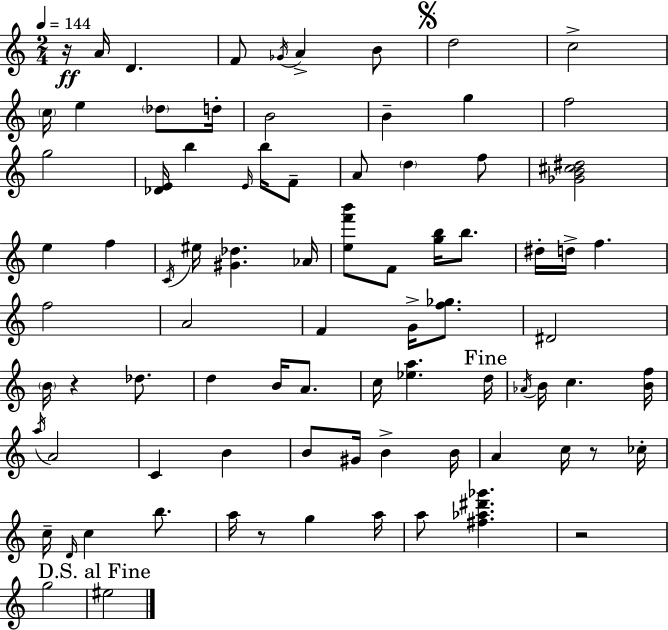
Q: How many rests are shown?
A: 5